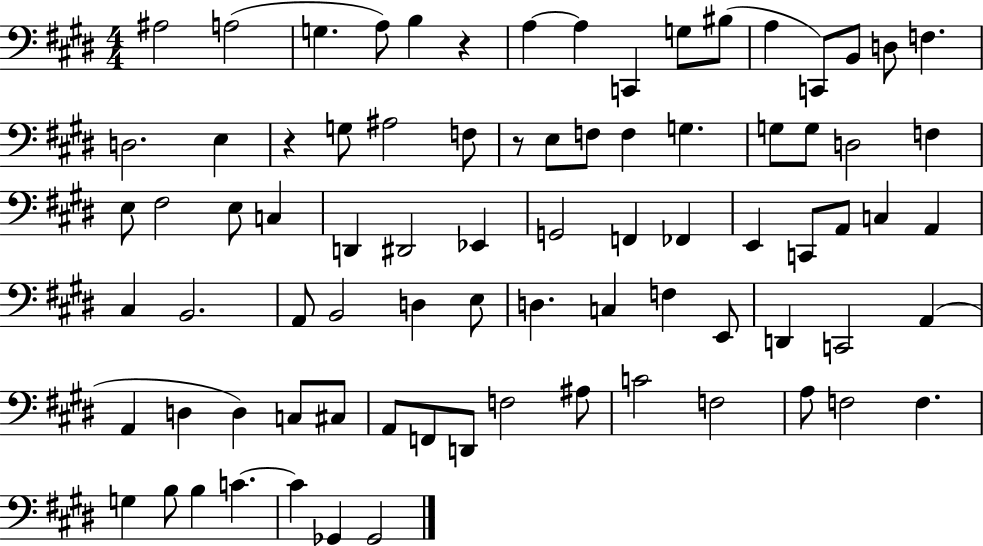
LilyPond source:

{
  \clef bass
  \numericTimeSignature
  \time 4/4
  \key e \major
  ais2 a2( | g4. a8) b4 r4 | a4~ a4 c,4 g8 bis8( | a4 c,8) b,8 d8 f4. | \break d2. e4 | r4 g8 ais2 f8 | r8 e8 f8 f4 g4. | g8 g8 d2 f4 | \break e8 fis2 e8 c4 | d,4 dis,2 ees,4 | g,2 f,4 fes,4 | e,4 c,8 a,8 c4 a,4 | \break cis4 b,2. | a,8 b,2 d4 e8 | d4. c4 f4 e,8 | d,4 c,2 a,4( | \break a,4 d4 d4) c8 cis8 | a,8 f,8 d,8 f2 ais8 | c'2 f2 | a8 f2 f4. | \break g4 b8 b4 c'4.~ | c'4 ges,4 ges,2 | \bar "|."
}